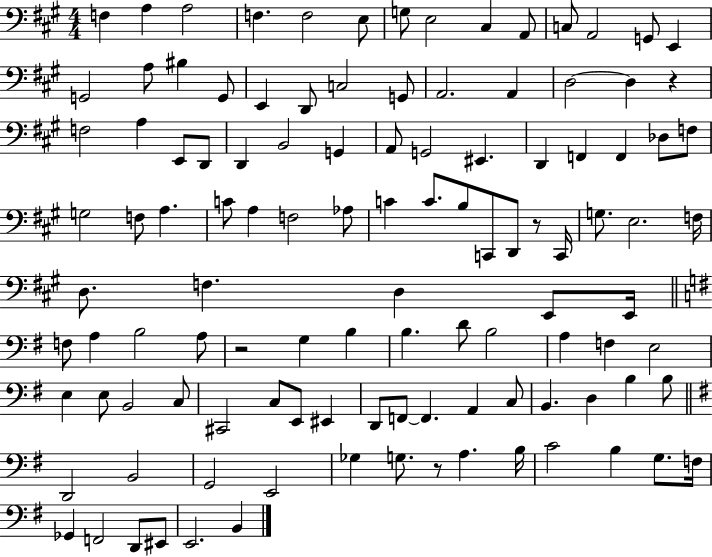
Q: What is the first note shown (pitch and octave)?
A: F3